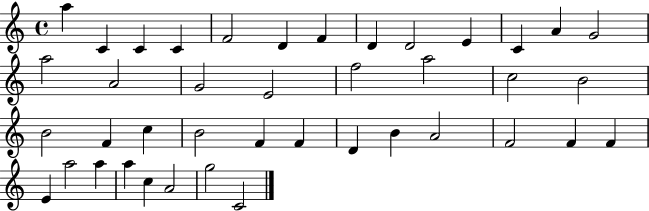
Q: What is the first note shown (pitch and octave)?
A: A5